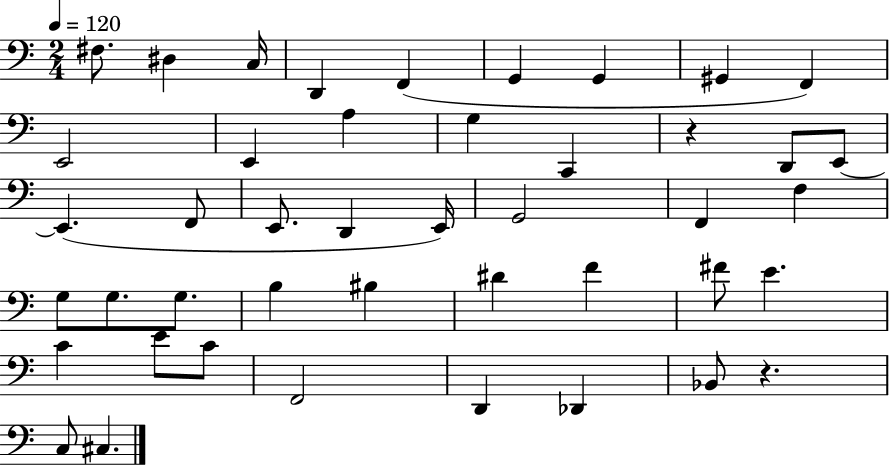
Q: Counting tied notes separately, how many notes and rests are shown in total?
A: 44